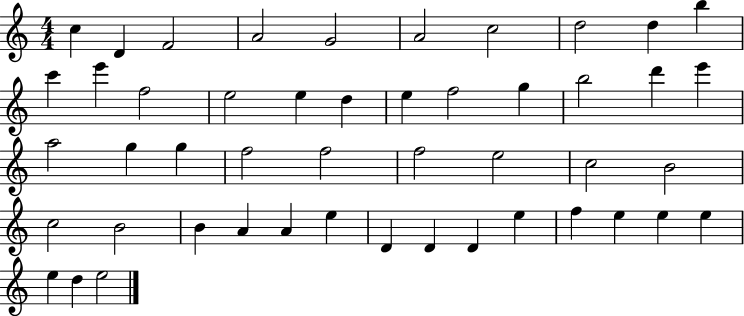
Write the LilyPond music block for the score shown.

{
  \clef treble
  \numericTimeSignature
  \time 4/4
  \key c \major
  c''4 d'4 f'2 | a'2 g'2 | a'2 c''2 | d''2 d''4 b''4 | \break c'''4 e'''4 f''2 | e''2 e''4 d''4 | e''4 f''2 g''4 | b''2 d'''4 e'''4 | \break a''2 g''4 g''4 | f''2 f''2 | f''2 e''2 | c''2 b'2 | \break c''2 b'2 | b'4 a'4 a'4 e''4 | d'4 d'4 d'4 e''4 | f''4 e''4 e''4 e''4 | \break e''4 d''4 e''2 | \bar "|."
}